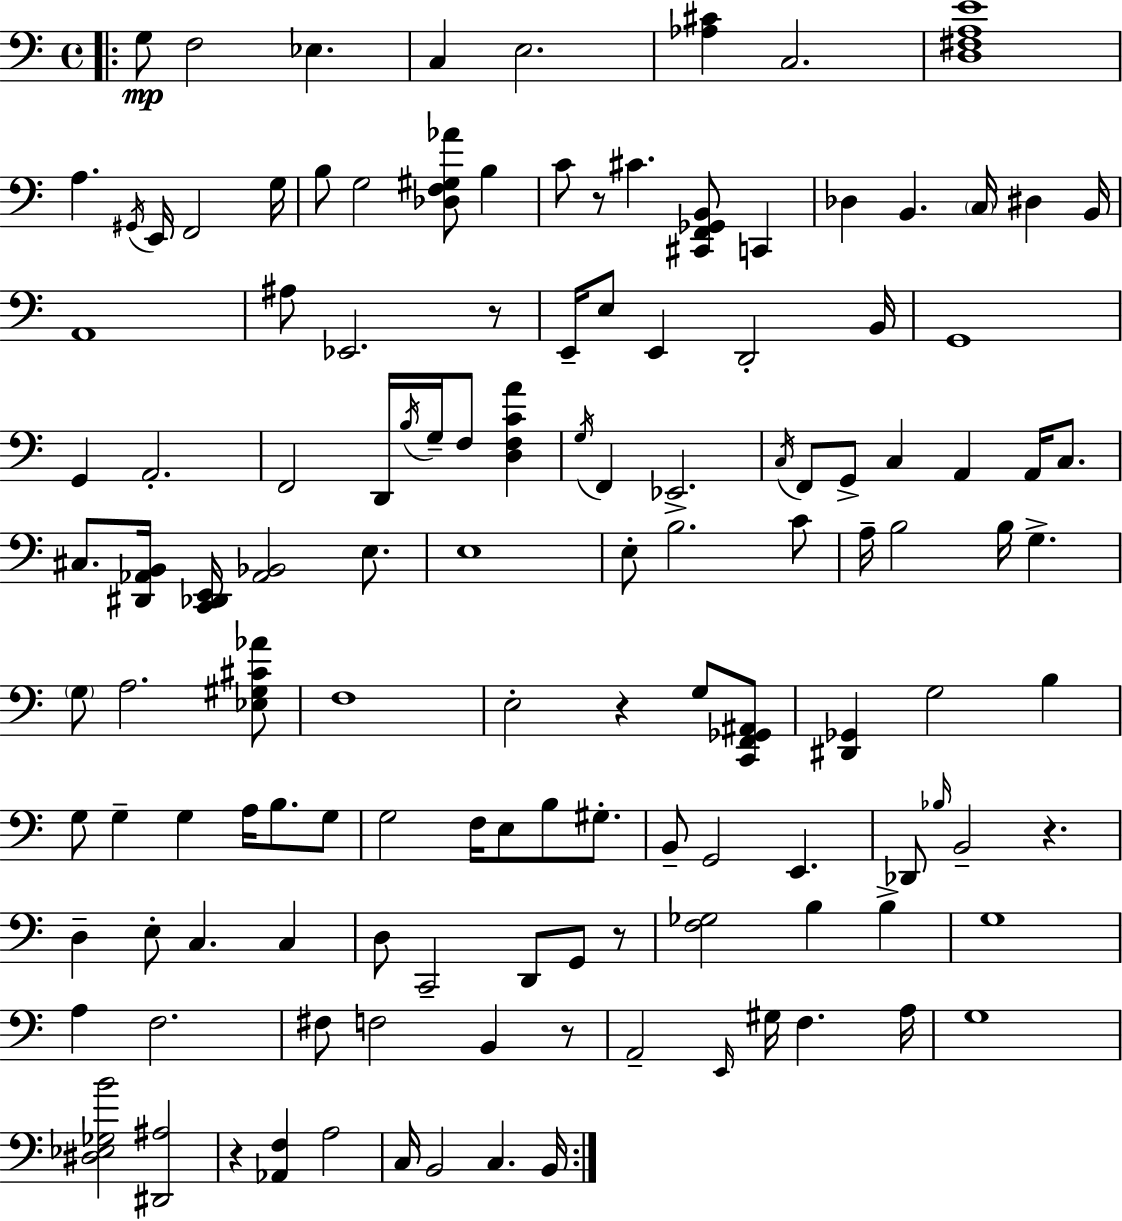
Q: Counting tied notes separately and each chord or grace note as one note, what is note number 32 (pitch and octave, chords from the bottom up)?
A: E2